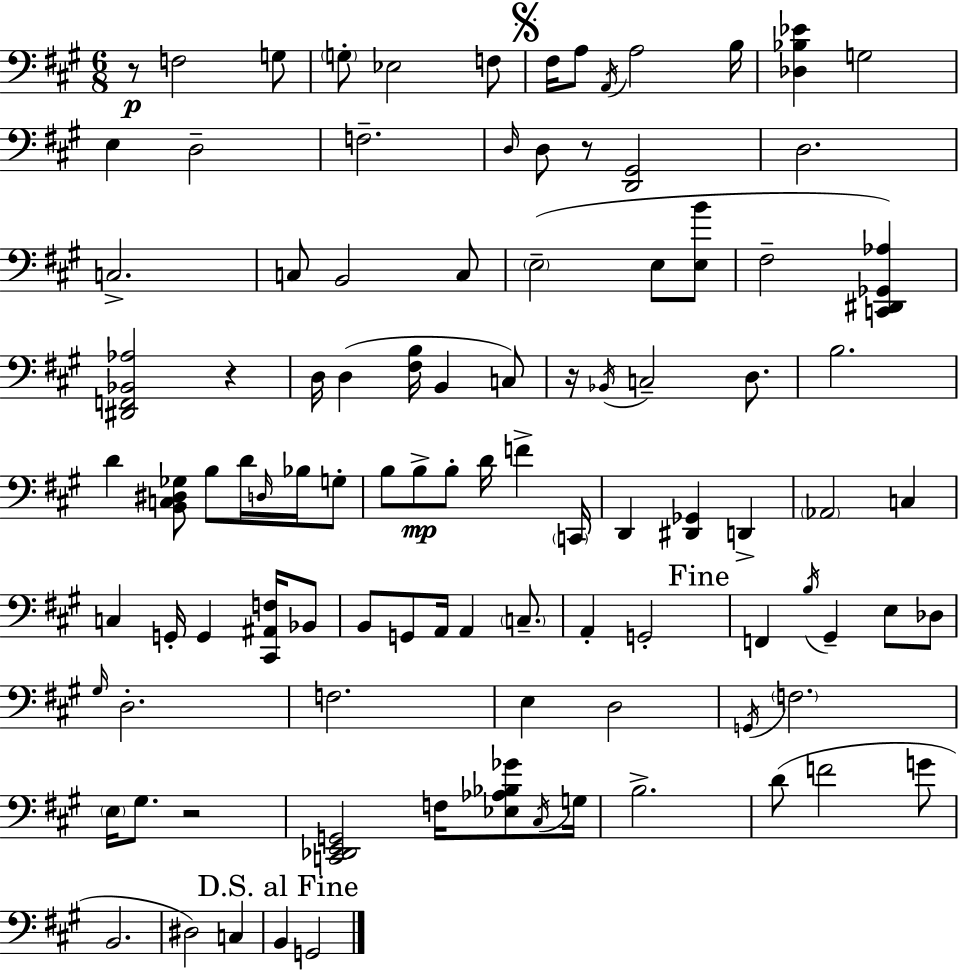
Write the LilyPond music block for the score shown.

{
  \clef bass
  \numericTimeSignature
  \time 6/8
  \key a \major
  r8\p f2 g8 | \parenthesize g8-. ees2 f8 | \mark \markup { \musicglyph "scripts.segno" } fis16 a8 \acciaccatura { a,16 } a2 b16 | <des bes ees'>4 g2 | \break e4 d2-- | f2.-- | \grace { d16 } d8 r8 <d, gis,>2 | d2. | \break c2.-> | c8 b,2 c8 | \parenthesize e2--( e8 <e b'>8 | fis2-- <c, dis, ges, aes>4) | \break <dis, f, bes, aes>2 r4 | d16 d4( <fis b>16 b,4 c8) | r16 \acciaccatura { bes,16 } c2-- d8. | b2. | \break d'4 <b, c dis ges>8 b8 d'16 \grace { d16 } bes16 g8-. | b8 b8->\mp b8-. d'16 f'4-> \parenthesize c,16 | d,4 <dis, ges,>4 d,4-> | \parenthesize aes,2 c4 | \break c4 g,16-. g,4 <cis, ais, f>16 bes,8 | b,8 g,8 a,16 a,4 \parenthesize c8.-- | a,4-. g,2-. | \once \override Score.RehearsalMark.break-visibility = #begin-of-line-invisible \once \override Score.RehearsalMark.self-alignment-X = #RIGHT \mark "Fine" f,4 \acciaccatura { b16 } gis,4-- e8 des8 | \break \grace { gis16 } d2.-. | f2. | e4 d2 | \acciaccatura { g,16 } \parenthesize f2. | \break \parenthesize e16 gis8. r2 | <c, des, e, g,>2 f16 <ees aes bes ges'>8 \acciaccatura { cis16 } g16 | b2.-> | d'8( f'2 g'8 | \break b,2. | dis2) c4 | b,4 g,2 | \once \override Score.RehearsalMark.break-visibility = #begin-of-line-invisible \once \override Score.RehearsalMark.self-alignment-X = #RIGHT \mark "D.S. al Fine" \bar "|."
}